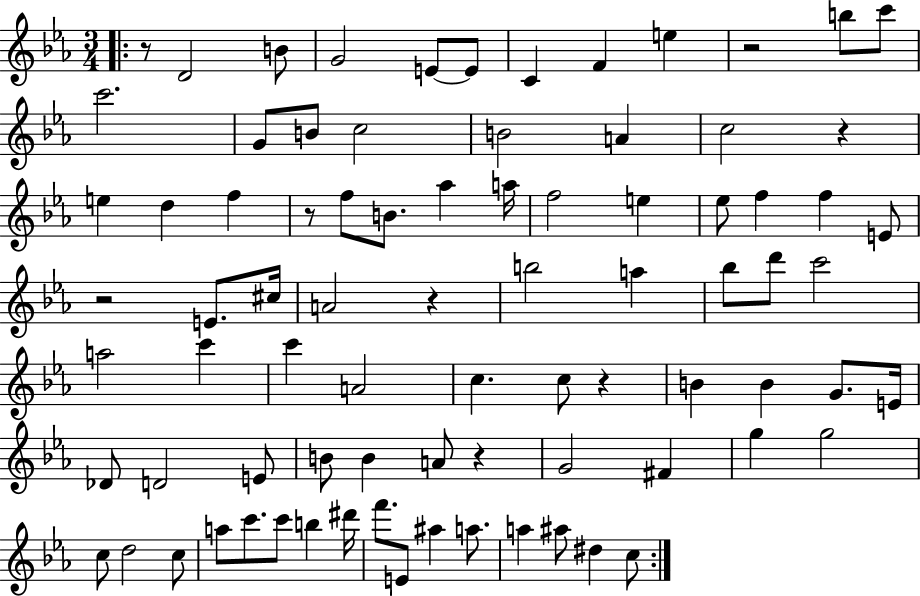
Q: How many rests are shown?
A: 8